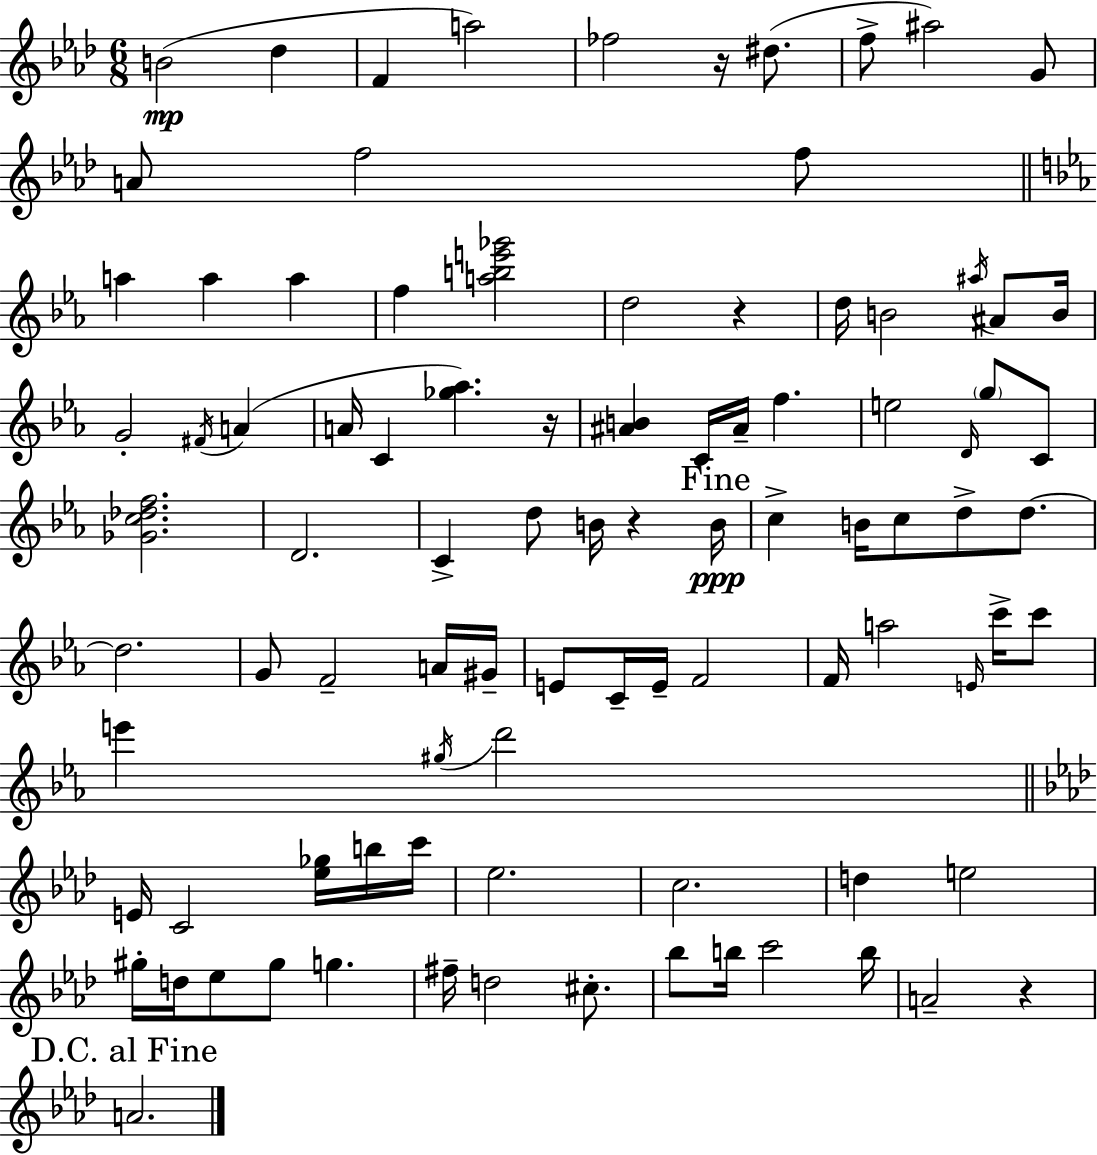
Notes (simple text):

B4/h Db5/q F4/q A5/h Fb5/h R/s D#5/e. F5/e A#5/h G4/e A4/e F5/h F5/e A5/q A5/q A5/q F5/q [A5,B5,E6,Gb6]/h D5/h R/q D5/s B4/h {A#5/s} A#4/e B4/s G4/h {F#4/s} A4/q A4/s C4/q [Gb5,Ab5]/q. R/s [A#4,B4]/q C4/s A#4/s F5/q. E5/h {D4/s} G5/e C4/e [Gb4,C5,Db5,F5]/h. D4/h. C4/q D5/e B4/s R/q B4/s C5/q B4/s C5/e D5/e D5/e. D5/h. G4/e F4/h A4/s G#4/s E4/e C4/s E4/s F4/h F4/s A5/h {E4/s} C6/s C6/e E6/q {G#5/s} D6/h E4/s C4/h [Eb5,Gb5]/s B5/s C6/s Eb5/h. C5/h. D5/q E5/h G#5/s D5/s Eb5/e G#5/e G5/q. F#5/s D5/h C#5/e. Bb5/e B5/s C6/h B5/s A4/h R/q A4/h.